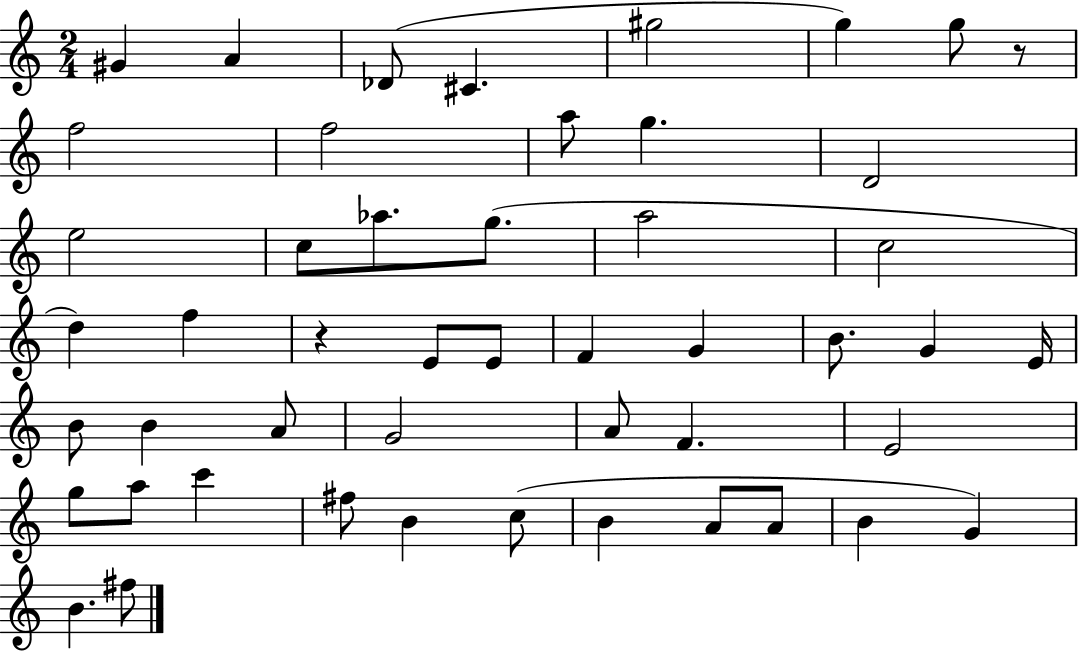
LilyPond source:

{
  \clef treble
  \numericTimeSignature
  \time 2/4
  \key c \major
  gis'4 a'4 | des'8( cis'4. | gis''2 | g''4) g''8 r8 | \break f''2 | f''2 | a''8 g''4. | d'2 | \break e''2 | c''8 aes''8. g''8.( | a''2 | c''2 | \break d''4) f''4 | r4 e'8 e'8 | f'4 g'4 | b'8. g'4 e'16 | \break b'8 b'4 a'8 | g'2 | a'8 f'4. | e'2 | \break g''8 a''8 c'''4 | fis''8 b'4 c''8( | b'4 a'8 a'8 | b'4 g'4) | \break b'4. fis''8 | \bar "|."
}